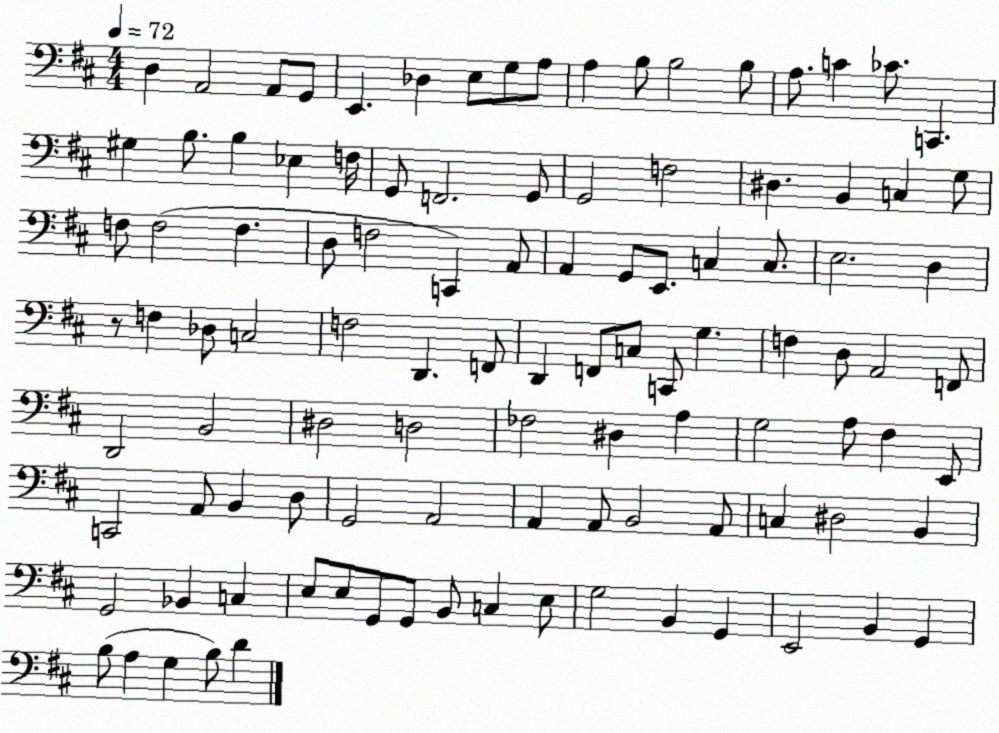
X:1
T:
M:4/4
L:1/8
Q:1/4=72
K:D clef=bass
D,2 A,,4 A,, G,, | E,,3 _D,2 E, G, A, | A,2 B, B,4 B, | A,3/2 =C2 _C3/2 =C,,3 |
^G,2 B,3/2 B,2 _E,2 =F,/2 | G,, =F,,6 G,, | G,,4 =F,4 | ^D,3 B,,2 =C,2 G, |
=F, (=F,4 =F,3 | D, =F,4 =C,,2) A,, | A,,2 G,, E,,3/2 =C,2 =C,3/2 | E,6 D,2 |
z =F,2 _D, =C,4 | =F,4 D,,3 =F,, | D,,2 =F,, =C, =C,, G,3 | =F,2 D, A,,4 =F,, |
D,,4 B,,4 | ^D,4 =D,4 | _F,4 ^D,2 A,2 | G,4 A, F,2 E,, |
=C,,4 A,, B,,2 D, | G,,4 A,,4 | A,,2 A,, B,,4 A,, | =C,2 ^D,4 B,,2 |
G,,4 _B,,2 =C,2 | E, E, G,, G,, B,, =C,2 E, | G,4 B,,2 G,,2 | E,,4 B,,2 G,,2 |
(B, A,2 G,2 B,) D2 |]